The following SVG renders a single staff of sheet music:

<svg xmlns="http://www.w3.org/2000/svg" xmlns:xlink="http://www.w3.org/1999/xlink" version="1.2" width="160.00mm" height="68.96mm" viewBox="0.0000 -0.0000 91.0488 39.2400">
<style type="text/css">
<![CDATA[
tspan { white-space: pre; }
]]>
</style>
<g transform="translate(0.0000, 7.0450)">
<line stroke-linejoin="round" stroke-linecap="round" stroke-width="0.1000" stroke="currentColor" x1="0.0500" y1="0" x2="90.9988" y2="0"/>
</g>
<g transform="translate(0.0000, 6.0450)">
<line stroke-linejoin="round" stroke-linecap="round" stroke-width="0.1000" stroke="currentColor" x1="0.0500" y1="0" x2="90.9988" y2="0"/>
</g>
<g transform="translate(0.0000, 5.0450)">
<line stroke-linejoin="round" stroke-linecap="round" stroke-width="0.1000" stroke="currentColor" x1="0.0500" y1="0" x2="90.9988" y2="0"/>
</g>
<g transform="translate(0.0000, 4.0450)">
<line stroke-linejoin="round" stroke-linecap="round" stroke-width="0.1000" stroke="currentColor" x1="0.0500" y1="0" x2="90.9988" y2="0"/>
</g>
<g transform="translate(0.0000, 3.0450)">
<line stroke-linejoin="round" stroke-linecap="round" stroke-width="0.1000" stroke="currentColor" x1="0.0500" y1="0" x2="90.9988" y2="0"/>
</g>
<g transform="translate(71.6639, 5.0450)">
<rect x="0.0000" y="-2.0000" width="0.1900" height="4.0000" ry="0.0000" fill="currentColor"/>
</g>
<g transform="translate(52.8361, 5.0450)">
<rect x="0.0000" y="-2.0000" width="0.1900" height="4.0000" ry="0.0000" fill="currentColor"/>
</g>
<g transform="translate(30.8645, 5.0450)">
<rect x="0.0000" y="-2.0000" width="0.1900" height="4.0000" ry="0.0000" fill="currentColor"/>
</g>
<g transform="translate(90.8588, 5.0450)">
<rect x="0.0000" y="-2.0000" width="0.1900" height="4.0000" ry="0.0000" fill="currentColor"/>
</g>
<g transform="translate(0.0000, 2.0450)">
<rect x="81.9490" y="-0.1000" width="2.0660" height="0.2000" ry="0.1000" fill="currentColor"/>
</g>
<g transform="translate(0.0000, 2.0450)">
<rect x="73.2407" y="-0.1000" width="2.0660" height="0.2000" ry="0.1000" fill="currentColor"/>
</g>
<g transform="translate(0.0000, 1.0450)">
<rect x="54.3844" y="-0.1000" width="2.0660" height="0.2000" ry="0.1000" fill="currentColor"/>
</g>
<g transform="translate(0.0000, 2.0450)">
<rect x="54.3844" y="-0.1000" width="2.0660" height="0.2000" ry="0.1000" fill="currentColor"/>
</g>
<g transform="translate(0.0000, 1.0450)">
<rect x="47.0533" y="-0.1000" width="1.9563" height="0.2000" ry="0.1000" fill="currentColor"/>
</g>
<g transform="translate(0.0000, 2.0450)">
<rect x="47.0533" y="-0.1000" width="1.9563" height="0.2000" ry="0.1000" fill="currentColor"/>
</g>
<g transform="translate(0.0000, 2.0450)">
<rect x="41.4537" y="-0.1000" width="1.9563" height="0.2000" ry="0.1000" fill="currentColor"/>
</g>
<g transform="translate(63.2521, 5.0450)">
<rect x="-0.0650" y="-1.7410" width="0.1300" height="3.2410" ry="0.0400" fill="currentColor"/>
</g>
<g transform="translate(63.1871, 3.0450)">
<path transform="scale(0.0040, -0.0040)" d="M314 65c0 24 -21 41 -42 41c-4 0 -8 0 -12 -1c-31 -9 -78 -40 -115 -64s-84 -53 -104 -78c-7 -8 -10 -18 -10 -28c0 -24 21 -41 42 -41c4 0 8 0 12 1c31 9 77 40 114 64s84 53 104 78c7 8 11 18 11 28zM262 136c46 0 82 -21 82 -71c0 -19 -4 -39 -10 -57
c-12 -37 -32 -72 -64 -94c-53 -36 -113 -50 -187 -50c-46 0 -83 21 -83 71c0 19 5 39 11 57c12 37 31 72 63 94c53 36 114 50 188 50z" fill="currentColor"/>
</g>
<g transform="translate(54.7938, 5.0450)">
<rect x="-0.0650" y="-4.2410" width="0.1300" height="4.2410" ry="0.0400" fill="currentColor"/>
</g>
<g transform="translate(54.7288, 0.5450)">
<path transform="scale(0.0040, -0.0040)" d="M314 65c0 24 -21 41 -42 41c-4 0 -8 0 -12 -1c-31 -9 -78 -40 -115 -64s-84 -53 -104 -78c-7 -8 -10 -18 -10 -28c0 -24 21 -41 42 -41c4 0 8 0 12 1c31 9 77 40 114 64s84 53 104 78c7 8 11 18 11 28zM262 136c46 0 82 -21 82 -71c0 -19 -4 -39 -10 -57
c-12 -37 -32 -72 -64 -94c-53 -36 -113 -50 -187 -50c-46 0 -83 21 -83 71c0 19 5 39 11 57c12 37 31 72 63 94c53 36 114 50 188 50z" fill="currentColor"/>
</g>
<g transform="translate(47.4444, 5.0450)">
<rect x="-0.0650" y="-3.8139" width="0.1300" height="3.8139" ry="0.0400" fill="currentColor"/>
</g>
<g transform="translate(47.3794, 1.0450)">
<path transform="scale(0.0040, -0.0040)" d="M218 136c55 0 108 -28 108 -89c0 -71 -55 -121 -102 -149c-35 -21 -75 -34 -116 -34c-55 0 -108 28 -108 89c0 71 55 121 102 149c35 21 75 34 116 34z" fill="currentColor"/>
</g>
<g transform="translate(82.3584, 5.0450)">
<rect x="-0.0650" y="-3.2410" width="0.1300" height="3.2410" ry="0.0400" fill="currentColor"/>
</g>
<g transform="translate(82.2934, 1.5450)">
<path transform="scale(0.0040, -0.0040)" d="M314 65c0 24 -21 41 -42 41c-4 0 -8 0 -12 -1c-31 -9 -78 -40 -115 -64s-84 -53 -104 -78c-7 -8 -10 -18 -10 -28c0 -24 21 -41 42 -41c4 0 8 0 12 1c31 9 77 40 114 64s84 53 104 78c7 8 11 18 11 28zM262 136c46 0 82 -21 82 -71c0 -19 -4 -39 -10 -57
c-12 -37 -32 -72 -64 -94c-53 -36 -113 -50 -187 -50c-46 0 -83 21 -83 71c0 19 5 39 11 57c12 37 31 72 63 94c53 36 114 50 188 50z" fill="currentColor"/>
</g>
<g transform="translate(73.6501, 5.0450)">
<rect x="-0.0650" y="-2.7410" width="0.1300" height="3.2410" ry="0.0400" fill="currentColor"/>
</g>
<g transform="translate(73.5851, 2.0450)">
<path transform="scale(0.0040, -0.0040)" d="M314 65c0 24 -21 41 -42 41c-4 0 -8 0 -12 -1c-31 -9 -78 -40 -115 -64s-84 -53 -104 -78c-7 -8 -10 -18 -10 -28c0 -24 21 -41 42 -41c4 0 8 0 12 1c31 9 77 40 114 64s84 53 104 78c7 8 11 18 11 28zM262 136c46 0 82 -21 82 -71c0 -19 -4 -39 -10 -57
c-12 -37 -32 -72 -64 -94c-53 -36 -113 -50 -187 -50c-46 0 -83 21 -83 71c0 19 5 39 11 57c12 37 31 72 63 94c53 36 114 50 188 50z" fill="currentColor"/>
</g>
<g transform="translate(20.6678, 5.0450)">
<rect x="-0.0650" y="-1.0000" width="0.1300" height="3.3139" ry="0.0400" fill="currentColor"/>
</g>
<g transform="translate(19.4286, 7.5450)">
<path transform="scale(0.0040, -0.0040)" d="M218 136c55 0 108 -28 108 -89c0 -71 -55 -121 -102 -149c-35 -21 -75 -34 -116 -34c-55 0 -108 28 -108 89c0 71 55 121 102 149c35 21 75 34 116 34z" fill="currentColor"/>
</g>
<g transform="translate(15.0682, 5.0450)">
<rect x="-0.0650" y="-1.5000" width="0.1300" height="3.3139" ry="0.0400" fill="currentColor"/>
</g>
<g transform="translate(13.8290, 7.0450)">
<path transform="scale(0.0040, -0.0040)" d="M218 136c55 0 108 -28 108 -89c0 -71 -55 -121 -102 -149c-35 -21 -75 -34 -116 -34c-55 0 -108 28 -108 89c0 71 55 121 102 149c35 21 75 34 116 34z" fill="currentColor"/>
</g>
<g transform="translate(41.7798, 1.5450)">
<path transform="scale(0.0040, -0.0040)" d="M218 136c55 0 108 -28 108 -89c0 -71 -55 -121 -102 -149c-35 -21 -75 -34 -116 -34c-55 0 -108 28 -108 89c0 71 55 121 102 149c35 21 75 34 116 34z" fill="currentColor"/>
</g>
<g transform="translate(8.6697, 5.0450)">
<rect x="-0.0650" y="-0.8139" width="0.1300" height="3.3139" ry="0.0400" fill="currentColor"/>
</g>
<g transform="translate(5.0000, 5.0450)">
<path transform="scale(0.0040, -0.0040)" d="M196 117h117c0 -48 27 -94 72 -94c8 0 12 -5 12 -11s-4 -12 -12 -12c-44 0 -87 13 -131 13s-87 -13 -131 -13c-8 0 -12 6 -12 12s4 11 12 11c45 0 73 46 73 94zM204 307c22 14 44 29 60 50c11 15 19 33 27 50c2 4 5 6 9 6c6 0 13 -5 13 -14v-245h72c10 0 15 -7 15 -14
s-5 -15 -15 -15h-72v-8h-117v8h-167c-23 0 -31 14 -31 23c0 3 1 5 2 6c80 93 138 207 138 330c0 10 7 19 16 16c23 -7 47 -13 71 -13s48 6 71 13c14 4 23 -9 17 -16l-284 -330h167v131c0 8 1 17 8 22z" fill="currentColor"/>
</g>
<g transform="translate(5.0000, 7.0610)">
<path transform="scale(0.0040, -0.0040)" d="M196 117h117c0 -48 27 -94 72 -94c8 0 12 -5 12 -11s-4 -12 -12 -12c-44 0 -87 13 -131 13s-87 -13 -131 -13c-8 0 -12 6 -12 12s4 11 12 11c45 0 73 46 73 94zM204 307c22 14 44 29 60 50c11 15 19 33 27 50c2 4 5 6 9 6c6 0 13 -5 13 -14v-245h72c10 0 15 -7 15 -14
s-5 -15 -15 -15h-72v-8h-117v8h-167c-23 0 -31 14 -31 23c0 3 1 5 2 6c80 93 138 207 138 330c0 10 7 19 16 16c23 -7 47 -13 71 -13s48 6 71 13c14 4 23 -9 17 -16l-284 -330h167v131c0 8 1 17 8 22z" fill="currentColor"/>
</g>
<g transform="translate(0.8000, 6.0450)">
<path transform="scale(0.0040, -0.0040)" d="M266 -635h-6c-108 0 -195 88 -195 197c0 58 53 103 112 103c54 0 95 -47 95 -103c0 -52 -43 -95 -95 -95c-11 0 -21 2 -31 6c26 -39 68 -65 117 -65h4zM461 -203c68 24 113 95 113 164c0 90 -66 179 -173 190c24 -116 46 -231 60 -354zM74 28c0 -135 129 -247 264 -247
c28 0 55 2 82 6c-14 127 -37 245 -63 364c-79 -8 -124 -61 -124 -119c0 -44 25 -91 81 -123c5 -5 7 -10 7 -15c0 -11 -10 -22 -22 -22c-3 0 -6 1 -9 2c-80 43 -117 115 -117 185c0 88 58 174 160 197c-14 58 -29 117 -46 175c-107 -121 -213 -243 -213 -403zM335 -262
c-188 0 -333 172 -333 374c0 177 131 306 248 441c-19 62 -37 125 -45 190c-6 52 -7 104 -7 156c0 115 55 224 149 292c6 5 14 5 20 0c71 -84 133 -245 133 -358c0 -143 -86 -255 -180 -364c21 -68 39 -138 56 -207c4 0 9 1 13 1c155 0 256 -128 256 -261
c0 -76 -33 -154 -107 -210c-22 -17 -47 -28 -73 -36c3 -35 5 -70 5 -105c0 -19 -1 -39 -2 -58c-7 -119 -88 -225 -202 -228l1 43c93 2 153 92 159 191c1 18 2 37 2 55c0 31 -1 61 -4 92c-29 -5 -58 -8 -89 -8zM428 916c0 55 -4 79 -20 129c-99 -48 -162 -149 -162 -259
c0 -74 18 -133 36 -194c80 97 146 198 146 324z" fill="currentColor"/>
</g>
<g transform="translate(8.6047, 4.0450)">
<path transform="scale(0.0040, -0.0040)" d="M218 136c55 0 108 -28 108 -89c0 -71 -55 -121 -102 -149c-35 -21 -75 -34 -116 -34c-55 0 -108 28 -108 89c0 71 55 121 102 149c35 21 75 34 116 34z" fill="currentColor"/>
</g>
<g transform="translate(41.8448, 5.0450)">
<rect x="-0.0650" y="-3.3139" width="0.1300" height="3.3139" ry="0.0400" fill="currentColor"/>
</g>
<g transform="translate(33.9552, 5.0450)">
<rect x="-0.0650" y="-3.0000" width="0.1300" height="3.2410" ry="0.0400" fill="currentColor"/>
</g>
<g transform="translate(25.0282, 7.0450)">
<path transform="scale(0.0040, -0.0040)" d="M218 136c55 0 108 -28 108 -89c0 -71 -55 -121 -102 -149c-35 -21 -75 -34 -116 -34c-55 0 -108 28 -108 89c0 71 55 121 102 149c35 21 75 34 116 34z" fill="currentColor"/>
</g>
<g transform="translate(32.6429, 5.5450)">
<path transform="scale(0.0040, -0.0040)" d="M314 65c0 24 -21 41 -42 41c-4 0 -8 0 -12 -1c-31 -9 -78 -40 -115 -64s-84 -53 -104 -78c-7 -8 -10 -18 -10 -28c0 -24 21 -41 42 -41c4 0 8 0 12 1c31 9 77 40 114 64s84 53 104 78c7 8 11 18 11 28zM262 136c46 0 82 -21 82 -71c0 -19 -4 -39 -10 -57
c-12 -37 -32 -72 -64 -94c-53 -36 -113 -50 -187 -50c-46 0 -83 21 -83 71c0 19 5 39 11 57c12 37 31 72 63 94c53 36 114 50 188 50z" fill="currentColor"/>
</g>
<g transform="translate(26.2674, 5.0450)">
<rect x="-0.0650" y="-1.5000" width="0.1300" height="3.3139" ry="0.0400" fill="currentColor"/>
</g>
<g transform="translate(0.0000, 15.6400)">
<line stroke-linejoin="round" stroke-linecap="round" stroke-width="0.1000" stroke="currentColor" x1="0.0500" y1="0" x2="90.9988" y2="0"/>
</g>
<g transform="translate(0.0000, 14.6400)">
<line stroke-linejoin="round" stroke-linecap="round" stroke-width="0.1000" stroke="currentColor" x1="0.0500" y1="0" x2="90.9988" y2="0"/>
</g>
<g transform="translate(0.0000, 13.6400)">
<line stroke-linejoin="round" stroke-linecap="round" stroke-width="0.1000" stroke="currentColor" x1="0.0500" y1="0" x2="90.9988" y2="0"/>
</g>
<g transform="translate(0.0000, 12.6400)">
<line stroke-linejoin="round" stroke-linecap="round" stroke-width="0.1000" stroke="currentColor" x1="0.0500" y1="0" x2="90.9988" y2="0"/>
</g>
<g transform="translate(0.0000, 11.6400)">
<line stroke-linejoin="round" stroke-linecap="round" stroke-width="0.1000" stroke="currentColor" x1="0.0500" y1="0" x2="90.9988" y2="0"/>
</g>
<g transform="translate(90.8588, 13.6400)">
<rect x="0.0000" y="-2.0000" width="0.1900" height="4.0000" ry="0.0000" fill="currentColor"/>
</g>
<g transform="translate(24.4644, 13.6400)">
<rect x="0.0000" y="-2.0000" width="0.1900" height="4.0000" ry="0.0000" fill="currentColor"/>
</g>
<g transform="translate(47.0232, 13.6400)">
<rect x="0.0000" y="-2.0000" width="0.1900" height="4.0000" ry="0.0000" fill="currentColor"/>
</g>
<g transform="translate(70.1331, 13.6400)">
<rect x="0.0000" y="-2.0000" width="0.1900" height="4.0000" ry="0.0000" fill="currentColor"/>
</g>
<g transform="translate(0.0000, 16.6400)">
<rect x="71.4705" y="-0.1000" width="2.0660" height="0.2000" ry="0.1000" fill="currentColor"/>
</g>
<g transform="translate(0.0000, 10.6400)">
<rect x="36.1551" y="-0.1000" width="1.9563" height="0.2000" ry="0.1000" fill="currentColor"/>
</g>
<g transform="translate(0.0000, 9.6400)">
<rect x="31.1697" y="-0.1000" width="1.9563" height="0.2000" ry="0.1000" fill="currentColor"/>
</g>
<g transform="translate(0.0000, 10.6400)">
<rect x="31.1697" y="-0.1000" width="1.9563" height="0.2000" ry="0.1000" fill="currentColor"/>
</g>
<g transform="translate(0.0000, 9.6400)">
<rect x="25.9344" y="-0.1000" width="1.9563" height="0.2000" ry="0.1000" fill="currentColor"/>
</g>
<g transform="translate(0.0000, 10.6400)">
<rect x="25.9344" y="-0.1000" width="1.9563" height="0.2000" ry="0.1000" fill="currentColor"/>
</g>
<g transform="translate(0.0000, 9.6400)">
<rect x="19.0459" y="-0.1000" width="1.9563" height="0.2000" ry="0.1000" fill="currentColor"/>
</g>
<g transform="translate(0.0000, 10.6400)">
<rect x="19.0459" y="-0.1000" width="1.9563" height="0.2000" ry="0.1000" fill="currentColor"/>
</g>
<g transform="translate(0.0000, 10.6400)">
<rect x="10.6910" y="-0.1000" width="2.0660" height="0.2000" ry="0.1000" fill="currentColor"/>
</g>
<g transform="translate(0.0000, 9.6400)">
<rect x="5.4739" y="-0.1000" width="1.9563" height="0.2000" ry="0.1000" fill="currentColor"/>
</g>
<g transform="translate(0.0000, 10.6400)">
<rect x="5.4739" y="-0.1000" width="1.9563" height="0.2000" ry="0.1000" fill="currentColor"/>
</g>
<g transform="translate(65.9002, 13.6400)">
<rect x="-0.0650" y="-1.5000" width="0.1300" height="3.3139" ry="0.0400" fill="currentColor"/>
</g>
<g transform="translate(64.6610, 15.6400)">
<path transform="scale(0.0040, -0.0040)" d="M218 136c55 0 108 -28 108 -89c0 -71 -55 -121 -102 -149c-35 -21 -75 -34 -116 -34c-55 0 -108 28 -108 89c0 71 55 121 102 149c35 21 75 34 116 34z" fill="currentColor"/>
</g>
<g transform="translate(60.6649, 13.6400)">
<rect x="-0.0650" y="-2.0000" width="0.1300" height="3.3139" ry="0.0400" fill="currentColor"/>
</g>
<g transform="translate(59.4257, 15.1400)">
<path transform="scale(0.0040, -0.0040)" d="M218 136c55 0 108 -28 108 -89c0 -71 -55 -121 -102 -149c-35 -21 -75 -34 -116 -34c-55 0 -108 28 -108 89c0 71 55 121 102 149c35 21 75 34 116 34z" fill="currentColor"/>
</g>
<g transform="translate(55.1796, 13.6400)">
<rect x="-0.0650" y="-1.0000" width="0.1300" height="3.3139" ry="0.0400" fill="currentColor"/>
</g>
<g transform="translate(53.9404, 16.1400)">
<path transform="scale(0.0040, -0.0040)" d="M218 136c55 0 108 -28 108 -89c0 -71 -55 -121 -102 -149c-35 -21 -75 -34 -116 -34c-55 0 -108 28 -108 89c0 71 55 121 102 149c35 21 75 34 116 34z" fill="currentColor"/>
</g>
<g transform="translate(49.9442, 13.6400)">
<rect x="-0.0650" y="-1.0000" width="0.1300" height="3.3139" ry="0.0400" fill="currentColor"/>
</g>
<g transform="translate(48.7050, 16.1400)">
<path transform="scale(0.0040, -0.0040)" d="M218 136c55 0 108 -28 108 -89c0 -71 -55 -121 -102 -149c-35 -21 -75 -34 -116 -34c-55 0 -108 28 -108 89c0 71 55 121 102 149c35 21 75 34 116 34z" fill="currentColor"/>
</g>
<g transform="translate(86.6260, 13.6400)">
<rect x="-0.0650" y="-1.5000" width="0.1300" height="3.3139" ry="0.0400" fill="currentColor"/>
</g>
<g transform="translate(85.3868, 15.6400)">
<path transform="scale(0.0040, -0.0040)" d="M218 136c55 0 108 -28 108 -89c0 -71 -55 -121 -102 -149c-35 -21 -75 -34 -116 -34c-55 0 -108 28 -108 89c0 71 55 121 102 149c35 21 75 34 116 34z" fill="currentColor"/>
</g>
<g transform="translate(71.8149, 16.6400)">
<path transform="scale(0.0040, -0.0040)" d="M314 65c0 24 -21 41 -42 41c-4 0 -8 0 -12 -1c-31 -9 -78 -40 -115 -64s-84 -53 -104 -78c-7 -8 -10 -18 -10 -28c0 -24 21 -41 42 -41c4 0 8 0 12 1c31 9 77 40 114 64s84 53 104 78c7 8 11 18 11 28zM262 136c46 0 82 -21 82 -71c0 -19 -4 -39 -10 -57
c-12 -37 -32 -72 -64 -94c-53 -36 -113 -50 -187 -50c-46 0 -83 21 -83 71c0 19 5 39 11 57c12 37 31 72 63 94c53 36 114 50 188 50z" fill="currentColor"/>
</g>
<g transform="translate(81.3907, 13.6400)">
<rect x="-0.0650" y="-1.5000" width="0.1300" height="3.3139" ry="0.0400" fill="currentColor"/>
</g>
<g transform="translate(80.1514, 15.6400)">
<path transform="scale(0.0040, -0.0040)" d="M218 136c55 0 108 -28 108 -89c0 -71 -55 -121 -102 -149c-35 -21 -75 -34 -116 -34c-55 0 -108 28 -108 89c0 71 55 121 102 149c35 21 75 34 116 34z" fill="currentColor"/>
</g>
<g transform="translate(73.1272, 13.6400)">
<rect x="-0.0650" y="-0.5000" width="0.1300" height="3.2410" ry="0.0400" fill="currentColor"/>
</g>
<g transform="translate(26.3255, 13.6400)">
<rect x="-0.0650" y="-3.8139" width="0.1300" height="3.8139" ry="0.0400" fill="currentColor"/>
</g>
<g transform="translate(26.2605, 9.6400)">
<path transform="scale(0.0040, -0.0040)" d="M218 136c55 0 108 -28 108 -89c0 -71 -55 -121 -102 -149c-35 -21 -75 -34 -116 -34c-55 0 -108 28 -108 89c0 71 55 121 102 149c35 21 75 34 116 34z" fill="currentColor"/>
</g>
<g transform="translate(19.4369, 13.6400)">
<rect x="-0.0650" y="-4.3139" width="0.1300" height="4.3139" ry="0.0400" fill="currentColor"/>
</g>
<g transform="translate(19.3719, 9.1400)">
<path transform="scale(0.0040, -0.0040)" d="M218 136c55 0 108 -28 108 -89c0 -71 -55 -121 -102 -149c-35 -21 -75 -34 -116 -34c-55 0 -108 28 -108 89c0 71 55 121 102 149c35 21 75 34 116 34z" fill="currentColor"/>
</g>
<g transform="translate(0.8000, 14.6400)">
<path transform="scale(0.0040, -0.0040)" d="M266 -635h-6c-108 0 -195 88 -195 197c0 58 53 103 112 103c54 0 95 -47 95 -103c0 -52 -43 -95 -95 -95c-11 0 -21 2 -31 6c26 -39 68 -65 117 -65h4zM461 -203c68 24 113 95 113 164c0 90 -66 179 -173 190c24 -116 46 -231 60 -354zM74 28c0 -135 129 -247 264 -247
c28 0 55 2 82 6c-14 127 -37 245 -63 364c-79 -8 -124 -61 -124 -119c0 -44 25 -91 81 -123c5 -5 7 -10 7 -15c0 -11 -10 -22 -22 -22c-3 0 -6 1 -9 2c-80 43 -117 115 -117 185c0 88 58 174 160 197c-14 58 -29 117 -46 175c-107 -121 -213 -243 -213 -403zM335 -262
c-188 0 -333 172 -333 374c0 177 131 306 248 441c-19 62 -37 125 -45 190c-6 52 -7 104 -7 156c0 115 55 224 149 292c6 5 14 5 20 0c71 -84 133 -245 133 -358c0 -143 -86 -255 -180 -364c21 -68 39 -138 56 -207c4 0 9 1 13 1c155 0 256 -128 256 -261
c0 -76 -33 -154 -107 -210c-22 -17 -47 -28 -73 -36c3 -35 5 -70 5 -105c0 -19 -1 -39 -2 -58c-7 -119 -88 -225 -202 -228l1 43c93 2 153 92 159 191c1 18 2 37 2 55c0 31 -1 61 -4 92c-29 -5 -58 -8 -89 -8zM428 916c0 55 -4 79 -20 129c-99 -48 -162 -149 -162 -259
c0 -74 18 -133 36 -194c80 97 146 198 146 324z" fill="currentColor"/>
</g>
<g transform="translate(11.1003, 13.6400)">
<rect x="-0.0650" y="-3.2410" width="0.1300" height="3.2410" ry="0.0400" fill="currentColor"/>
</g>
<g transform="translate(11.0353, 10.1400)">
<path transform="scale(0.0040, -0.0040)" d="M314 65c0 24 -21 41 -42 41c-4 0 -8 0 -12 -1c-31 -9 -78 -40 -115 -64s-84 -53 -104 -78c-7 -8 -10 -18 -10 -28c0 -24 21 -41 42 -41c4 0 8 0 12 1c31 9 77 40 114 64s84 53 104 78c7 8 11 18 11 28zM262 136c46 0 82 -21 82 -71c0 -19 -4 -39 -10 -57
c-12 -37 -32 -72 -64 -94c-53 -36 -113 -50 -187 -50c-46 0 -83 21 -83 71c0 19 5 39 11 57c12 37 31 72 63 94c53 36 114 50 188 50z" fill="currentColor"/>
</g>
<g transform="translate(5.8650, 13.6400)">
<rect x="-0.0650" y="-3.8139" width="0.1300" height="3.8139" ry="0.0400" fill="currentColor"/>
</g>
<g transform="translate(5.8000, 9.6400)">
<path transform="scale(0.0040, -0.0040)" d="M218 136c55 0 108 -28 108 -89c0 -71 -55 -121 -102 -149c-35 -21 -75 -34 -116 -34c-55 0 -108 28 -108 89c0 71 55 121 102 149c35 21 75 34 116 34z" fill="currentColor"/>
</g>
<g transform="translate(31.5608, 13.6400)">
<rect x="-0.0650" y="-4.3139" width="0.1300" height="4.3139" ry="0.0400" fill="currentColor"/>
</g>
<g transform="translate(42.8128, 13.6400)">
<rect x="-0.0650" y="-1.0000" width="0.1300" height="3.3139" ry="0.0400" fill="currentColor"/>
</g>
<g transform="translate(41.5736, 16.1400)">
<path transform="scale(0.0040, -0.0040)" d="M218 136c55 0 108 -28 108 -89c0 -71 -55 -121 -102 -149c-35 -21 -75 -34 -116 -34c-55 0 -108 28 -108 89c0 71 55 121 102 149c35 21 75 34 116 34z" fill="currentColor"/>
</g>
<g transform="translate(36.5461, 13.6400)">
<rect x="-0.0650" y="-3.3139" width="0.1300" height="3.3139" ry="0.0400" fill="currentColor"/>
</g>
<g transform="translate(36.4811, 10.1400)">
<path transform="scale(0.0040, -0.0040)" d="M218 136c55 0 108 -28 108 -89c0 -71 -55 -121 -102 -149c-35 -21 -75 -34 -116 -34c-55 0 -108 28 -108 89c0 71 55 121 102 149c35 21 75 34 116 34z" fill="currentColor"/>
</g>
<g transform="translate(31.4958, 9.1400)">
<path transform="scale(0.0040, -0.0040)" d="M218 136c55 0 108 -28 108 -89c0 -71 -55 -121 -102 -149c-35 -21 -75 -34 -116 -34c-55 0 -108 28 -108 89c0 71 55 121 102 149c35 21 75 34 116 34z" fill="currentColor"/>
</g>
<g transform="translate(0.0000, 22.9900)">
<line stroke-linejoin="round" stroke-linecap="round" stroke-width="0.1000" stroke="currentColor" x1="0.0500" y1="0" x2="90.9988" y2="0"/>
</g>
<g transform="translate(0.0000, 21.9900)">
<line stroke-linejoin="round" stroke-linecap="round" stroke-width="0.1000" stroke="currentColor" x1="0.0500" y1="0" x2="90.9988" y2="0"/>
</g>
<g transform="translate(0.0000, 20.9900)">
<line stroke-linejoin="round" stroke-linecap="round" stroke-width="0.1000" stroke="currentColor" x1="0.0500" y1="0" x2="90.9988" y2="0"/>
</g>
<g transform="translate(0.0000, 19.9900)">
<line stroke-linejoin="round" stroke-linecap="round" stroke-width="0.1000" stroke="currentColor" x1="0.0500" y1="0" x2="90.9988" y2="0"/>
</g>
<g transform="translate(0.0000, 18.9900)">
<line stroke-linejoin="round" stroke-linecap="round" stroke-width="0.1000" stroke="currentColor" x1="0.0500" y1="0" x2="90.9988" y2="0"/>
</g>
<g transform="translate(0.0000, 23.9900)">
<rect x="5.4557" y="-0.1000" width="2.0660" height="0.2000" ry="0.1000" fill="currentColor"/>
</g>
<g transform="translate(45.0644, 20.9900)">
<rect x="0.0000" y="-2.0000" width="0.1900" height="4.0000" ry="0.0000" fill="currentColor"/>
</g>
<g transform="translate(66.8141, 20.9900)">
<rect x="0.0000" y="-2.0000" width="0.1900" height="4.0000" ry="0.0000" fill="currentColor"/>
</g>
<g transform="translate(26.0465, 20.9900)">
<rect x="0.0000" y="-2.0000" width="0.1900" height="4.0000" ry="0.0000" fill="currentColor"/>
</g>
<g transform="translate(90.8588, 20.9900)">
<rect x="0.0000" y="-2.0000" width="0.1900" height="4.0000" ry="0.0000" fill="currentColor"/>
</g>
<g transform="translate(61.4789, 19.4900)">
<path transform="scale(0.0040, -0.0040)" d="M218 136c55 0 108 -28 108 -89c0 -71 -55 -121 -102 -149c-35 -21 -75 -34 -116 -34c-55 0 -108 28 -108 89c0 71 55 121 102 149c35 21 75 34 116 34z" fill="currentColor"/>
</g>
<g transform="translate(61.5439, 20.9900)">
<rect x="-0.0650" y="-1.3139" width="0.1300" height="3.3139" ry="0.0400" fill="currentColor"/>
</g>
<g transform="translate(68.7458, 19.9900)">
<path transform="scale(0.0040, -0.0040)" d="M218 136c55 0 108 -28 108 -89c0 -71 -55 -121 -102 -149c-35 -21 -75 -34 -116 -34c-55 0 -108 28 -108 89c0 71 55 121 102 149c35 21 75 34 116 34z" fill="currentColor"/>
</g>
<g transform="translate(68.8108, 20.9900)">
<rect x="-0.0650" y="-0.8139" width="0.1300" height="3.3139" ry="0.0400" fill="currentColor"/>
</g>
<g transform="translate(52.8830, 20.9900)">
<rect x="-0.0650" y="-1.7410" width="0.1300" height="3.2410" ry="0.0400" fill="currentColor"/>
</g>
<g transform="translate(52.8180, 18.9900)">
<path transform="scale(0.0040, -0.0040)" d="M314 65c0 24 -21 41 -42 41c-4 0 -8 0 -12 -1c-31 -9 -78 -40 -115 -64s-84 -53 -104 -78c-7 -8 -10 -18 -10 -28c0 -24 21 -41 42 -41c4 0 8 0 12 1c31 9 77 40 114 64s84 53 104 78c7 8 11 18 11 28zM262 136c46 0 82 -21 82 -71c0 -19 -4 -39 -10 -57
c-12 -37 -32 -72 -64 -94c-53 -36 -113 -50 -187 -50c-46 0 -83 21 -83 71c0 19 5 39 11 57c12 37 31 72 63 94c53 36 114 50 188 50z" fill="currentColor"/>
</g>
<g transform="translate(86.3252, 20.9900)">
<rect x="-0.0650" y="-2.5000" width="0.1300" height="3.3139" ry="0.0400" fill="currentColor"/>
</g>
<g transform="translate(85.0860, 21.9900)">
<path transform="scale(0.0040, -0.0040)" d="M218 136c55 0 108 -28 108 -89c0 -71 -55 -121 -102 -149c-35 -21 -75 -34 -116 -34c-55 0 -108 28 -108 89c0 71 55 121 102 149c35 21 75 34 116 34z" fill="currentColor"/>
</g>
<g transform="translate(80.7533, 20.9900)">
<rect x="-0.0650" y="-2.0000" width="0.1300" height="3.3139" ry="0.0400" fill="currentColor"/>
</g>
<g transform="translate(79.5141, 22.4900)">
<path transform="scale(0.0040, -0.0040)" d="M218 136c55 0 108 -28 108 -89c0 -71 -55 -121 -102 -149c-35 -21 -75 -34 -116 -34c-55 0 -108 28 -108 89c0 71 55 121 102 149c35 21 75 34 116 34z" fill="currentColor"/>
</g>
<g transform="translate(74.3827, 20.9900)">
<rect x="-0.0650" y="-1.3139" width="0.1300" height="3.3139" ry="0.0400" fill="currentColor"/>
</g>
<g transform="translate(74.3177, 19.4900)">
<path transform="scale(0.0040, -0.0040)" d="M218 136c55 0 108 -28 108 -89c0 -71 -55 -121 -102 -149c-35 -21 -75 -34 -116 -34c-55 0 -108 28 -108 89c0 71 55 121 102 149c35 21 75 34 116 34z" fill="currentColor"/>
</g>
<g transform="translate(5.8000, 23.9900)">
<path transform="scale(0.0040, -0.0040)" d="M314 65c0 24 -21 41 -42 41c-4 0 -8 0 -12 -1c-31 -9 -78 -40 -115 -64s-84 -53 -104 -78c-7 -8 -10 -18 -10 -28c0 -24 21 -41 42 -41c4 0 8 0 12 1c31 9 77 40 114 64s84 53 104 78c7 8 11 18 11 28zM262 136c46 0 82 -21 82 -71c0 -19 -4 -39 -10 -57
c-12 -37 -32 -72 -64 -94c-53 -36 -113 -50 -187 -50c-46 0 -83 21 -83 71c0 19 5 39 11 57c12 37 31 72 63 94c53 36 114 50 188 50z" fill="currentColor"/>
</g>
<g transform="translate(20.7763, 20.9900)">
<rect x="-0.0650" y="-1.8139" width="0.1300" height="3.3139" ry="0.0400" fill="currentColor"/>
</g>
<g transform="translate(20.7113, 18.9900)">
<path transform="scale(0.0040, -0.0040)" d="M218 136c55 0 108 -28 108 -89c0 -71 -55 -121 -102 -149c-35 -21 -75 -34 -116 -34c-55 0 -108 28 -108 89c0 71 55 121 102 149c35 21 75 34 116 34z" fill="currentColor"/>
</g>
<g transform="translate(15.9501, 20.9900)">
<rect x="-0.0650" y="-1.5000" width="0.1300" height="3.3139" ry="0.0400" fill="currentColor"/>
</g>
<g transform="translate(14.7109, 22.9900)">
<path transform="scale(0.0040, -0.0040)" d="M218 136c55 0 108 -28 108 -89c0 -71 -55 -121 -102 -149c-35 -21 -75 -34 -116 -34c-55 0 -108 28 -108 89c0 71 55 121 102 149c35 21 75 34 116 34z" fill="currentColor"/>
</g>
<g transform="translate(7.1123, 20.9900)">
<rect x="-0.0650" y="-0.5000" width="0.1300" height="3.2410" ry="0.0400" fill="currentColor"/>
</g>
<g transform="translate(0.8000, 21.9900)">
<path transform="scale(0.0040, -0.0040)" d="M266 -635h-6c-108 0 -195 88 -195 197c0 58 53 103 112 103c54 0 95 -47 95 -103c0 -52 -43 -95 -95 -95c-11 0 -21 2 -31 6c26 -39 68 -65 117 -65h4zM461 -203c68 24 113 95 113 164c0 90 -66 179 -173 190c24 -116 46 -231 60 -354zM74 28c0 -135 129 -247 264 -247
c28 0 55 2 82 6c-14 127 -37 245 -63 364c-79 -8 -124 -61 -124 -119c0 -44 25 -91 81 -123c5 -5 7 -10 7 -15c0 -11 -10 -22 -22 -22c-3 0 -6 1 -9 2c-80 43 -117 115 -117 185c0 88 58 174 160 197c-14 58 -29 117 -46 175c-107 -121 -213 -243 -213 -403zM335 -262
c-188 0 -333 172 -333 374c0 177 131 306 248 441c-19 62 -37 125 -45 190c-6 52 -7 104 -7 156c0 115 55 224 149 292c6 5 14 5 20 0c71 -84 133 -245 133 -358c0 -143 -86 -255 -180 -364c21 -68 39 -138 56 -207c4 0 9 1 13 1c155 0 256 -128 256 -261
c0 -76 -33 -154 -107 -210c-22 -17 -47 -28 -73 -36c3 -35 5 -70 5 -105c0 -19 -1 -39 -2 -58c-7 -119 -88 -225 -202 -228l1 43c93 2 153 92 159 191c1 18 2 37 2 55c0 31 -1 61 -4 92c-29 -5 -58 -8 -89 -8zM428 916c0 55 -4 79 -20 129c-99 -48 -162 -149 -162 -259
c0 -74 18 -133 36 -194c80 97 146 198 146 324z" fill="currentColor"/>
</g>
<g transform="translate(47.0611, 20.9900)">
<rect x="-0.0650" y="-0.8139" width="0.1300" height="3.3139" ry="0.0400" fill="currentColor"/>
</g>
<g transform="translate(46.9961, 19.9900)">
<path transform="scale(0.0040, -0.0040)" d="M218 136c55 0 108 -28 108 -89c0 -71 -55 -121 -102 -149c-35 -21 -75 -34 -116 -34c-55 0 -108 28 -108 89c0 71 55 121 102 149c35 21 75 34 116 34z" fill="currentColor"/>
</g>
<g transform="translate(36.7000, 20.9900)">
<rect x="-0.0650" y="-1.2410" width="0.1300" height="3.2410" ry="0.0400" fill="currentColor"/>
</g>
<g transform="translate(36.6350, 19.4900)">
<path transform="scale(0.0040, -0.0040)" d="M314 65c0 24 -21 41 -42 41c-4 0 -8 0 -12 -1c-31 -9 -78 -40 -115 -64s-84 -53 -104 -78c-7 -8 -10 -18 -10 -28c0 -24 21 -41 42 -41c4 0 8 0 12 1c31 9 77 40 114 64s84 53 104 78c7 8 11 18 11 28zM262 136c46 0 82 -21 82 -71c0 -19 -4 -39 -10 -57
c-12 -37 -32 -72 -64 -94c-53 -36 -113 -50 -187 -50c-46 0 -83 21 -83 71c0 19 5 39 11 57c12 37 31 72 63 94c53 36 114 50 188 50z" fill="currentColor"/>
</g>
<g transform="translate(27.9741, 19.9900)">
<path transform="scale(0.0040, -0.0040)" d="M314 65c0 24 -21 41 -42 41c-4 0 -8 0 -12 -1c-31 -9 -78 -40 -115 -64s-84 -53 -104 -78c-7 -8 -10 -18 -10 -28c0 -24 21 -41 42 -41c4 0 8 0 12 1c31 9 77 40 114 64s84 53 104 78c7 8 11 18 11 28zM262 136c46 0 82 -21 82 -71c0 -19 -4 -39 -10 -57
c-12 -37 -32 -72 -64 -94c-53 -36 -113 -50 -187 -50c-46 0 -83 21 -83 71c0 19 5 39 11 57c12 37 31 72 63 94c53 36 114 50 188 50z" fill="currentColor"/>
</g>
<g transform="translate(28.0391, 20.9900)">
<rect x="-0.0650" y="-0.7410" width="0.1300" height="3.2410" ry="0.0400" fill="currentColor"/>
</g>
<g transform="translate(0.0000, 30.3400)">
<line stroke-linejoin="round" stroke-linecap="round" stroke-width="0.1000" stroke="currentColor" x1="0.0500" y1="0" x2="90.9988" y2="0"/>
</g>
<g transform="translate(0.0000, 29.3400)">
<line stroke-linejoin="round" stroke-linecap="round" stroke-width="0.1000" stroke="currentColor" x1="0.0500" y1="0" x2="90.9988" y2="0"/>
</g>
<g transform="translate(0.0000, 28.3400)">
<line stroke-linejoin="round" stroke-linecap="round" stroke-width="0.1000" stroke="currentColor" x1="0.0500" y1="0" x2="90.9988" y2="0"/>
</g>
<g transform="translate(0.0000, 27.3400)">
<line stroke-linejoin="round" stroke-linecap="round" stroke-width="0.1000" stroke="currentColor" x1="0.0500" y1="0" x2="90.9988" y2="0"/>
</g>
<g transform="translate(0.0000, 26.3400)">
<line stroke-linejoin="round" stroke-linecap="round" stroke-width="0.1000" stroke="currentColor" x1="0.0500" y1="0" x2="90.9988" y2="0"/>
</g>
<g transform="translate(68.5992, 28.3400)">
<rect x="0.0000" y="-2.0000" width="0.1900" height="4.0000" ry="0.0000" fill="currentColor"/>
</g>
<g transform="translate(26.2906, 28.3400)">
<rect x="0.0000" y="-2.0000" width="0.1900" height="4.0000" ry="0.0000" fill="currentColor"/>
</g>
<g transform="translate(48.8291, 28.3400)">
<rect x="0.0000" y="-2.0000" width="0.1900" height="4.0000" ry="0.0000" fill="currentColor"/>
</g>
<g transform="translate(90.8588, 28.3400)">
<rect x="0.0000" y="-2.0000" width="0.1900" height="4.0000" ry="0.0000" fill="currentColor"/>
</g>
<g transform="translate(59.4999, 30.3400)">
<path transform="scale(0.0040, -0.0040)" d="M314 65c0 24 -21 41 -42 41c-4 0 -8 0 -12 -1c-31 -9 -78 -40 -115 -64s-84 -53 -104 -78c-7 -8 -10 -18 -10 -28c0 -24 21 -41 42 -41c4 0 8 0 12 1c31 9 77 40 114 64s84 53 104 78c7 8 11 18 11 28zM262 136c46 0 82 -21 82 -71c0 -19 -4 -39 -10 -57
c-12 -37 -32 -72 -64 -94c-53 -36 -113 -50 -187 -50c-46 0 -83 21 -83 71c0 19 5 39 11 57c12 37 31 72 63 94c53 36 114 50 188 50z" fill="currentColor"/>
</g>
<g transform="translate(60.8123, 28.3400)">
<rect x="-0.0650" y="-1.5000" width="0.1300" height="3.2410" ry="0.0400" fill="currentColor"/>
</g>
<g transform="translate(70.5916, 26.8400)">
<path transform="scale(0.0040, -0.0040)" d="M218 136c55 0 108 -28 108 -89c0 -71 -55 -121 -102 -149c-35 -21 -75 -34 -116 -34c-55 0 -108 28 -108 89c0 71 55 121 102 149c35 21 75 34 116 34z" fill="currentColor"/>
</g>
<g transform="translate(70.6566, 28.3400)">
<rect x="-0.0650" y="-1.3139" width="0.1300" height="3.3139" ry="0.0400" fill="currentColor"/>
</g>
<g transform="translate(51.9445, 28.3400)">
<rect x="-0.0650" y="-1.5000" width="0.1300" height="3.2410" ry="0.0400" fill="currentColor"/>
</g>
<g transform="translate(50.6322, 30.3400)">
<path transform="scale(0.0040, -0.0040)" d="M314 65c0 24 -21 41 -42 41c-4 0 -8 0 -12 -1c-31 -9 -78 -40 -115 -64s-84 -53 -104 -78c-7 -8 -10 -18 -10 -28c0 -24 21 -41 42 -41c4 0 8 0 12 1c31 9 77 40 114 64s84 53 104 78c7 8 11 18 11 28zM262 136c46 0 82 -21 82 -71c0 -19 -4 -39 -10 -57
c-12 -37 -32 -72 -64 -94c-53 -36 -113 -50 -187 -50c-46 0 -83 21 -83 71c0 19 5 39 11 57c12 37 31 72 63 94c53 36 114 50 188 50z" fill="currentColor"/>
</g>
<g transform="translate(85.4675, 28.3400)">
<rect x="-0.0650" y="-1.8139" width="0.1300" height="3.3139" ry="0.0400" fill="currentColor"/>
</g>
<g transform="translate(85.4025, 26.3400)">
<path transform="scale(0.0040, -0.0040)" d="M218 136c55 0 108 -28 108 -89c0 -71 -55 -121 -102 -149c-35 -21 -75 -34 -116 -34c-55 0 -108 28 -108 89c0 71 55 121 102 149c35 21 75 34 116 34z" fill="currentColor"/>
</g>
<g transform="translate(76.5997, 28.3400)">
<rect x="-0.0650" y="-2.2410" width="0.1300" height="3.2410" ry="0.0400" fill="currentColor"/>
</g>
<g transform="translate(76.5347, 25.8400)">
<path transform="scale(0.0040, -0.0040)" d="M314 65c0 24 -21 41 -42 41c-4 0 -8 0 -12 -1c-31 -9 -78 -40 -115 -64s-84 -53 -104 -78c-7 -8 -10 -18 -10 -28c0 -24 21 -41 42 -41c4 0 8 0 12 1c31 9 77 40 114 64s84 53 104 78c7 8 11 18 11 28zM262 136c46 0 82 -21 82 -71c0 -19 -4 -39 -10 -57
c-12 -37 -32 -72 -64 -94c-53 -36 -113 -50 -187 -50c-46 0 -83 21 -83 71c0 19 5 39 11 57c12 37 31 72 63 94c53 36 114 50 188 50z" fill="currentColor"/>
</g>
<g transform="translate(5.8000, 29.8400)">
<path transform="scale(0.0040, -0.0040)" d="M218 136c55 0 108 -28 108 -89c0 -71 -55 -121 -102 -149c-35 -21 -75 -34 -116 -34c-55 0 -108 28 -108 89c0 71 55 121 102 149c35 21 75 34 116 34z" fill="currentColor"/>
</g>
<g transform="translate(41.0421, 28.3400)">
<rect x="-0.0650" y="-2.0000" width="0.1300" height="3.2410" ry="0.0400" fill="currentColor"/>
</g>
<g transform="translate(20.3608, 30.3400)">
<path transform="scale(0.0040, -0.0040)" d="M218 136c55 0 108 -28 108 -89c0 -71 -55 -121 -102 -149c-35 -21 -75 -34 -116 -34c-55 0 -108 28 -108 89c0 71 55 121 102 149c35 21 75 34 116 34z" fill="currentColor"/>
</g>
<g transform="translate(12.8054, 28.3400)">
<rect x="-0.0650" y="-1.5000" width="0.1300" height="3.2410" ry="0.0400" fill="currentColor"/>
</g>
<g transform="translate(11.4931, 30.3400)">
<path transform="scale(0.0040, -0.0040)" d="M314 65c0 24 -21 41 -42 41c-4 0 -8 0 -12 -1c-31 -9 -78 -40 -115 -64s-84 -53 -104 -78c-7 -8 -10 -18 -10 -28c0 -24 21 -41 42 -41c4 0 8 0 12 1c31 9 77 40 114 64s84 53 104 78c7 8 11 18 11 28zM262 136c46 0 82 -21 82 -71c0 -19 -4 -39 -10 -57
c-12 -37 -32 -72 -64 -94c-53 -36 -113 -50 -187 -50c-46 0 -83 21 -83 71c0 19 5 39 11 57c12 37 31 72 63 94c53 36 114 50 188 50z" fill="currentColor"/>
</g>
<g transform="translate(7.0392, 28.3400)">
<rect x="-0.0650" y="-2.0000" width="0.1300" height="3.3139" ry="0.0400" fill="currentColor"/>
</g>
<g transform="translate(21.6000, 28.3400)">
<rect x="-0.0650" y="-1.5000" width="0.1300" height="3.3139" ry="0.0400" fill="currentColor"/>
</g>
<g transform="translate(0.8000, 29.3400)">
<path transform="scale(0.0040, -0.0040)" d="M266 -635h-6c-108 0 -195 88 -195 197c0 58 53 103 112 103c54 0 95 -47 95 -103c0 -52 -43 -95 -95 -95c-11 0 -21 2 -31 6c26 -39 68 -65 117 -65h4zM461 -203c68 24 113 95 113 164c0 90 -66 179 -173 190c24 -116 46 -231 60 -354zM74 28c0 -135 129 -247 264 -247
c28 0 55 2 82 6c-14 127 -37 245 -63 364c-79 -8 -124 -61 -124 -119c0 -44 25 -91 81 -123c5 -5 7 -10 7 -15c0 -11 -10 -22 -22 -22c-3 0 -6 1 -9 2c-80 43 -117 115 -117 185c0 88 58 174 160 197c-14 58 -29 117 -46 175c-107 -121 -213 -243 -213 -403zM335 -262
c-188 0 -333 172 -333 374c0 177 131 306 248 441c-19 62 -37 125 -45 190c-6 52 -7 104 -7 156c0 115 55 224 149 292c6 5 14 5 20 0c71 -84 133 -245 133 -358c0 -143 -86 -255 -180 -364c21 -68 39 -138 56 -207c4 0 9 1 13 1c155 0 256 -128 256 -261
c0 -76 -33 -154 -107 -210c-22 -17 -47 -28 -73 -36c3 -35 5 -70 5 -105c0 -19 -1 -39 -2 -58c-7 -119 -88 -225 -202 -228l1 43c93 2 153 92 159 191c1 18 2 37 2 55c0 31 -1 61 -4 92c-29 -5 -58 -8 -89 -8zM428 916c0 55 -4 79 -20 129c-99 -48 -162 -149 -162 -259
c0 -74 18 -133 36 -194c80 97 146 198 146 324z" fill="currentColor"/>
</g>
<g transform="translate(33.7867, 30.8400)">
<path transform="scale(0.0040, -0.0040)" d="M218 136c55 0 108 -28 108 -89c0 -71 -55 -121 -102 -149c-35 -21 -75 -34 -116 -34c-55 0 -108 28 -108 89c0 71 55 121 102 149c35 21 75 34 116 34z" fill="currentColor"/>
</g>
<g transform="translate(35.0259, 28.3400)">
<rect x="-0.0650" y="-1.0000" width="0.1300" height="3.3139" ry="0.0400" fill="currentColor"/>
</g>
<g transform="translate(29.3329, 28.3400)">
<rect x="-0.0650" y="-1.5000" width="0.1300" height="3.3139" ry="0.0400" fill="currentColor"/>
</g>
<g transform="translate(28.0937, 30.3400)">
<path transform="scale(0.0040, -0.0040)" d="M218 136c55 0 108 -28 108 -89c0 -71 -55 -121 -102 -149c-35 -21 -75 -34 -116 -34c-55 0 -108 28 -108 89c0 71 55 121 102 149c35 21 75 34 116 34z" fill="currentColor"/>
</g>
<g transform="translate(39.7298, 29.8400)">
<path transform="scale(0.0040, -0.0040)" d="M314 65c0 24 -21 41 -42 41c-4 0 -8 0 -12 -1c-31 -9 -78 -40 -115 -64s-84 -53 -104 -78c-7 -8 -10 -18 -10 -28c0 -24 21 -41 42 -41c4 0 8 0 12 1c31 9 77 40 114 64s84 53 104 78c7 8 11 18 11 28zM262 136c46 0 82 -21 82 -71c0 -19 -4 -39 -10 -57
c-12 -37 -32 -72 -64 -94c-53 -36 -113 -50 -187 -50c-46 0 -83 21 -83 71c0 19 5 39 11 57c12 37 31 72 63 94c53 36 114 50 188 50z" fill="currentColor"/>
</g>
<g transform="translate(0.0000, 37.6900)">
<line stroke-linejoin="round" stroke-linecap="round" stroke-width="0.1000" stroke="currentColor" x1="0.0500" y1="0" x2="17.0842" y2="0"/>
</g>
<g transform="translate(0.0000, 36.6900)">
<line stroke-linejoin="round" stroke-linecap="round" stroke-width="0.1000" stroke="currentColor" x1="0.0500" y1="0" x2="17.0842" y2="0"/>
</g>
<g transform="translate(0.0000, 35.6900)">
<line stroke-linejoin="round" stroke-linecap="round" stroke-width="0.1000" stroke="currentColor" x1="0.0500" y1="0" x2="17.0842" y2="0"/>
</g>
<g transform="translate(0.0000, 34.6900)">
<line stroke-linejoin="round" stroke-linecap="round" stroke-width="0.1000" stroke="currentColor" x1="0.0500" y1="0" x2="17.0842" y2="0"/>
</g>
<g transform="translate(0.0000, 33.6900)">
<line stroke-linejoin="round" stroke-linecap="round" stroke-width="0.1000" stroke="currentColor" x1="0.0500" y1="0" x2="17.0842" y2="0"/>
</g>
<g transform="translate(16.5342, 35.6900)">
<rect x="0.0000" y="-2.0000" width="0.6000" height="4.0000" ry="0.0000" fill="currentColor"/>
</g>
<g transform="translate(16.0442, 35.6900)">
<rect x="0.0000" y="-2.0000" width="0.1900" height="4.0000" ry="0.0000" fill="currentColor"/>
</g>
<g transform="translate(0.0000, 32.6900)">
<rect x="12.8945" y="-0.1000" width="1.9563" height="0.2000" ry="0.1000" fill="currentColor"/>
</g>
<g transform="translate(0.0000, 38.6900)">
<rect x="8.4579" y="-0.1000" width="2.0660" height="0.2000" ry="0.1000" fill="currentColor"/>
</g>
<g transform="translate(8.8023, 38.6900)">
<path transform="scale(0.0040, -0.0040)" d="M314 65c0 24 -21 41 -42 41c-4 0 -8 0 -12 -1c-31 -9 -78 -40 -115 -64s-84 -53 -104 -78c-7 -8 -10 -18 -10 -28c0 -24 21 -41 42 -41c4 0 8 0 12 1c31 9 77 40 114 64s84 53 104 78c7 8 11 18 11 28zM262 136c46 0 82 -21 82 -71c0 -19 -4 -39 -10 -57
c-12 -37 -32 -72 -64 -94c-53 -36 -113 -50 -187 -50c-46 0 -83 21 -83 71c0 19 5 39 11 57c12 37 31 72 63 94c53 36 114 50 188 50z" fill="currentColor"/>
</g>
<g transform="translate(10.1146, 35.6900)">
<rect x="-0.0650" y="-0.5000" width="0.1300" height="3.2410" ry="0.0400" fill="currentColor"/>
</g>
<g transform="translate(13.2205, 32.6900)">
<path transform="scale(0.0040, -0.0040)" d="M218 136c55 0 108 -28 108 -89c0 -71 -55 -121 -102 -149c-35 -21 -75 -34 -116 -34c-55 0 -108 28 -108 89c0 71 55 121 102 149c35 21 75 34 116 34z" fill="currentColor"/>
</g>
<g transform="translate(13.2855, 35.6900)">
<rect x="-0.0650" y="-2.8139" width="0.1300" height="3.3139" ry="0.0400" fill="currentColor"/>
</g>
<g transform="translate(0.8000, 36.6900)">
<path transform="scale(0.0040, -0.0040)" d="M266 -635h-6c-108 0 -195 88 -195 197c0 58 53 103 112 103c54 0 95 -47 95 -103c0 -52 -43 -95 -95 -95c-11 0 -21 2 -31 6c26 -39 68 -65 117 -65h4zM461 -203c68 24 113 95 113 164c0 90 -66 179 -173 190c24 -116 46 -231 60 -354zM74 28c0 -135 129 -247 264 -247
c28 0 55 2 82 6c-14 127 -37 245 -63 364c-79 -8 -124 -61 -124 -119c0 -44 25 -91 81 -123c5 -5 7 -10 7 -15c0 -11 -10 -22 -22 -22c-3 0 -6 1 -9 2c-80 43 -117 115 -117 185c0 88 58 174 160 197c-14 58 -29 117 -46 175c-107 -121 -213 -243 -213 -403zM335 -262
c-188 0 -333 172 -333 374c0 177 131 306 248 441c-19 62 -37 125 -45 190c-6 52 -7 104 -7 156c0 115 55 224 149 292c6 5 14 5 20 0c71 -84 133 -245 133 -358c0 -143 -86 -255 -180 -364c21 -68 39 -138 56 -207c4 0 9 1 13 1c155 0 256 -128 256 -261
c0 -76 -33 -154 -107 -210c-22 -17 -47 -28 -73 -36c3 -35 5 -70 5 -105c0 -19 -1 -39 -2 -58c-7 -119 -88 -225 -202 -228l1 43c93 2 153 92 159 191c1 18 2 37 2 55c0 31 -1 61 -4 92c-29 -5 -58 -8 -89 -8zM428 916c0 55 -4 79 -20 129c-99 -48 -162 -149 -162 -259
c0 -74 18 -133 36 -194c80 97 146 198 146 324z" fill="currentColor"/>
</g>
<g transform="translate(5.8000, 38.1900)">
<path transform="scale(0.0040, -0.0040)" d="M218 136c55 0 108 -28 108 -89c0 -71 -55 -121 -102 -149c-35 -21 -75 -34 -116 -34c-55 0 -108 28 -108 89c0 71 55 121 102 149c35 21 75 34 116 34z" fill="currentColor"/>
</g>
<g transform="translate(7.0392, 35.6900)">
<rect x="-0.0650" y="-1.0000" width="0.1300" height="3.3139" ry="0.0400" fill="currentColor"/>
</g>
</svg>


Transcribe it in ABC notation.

X:1
T:
M:4/4
L:1/8
K:C
d2 E2 D2 E2 | A4 b2 c'2 | d'4 f4 | a4 b4 |
c'2 b4 d'2 | c'2 d'2 b2 D2 | D2 D2 F2 E2 | C4 E2 E2 |
C4 E2 f2 | d4 e4 | d2 f4 e2 | d2 e2 F2 G2 |
F2 E4 E2 | E2 D2 F4 | E4 E4 | e2 g4 f2 |
D2 C4 a2 |]